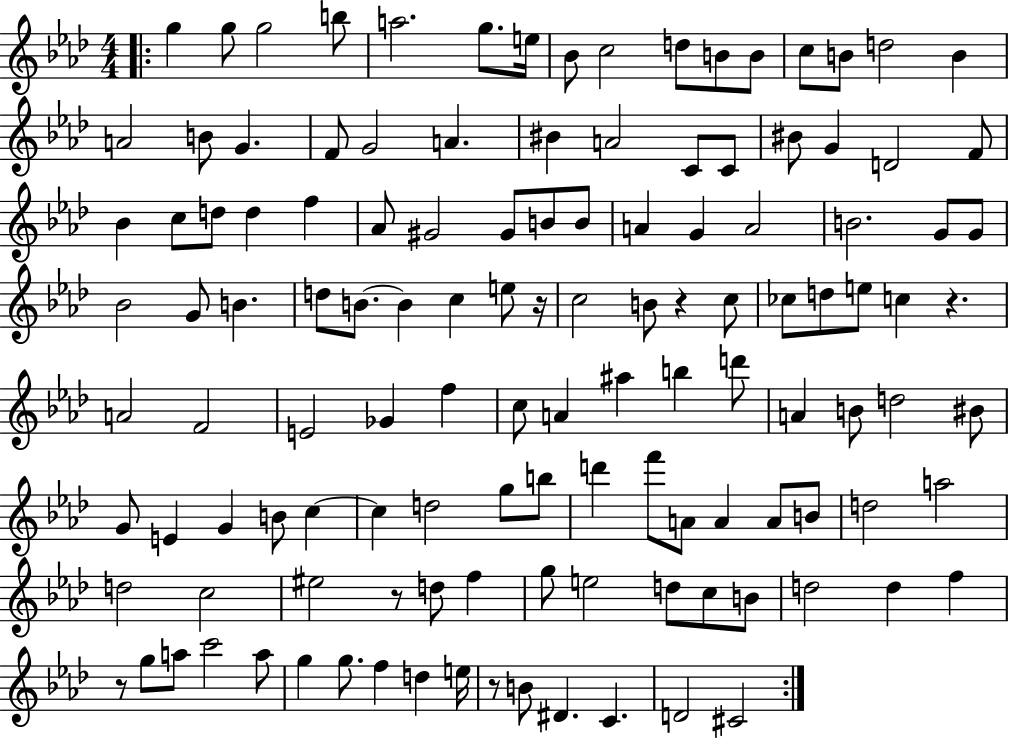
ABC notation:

X:1
T:
M:4/4
L:1/8
K:Ab
|: g2 g g4 =b | =a6 g3/2 =e/2 | B c4 =d =B =B | c =B =d4 =B2 |
=A4 =B G3 | F G4 =A3 | ^B2 =A4 C C | ^B G2 =D4 F |
B2 c =d =d2 f2 | A ^G4 ^G =B =B | =A2 G2 =A4 | =B6 G G |
B4 G =B3 | =d =B3/2- =B2 c2 =e z/2 | c4 =B z2 c | _c =d =e =c2 z3 |
=A4 F4 | =E4 _G2 f2 | c =A2 ^a2 =b2 =d' | =A2 =B =d4 ^B |
G =E2 G2 =B c2- | c2 =d4 g =b | =d'2 f' =A =A2 =A =B | =d4 =a4 |
=d4 c4 | ^e4 z =d f2 | g =e4 =d c =B | =d4 =d2 f2 |
z g =a c'4 =a | g2 g3/2 f2 =d2 =e/2 | z =B ^D3 C3 | =D4 ^C4 :|